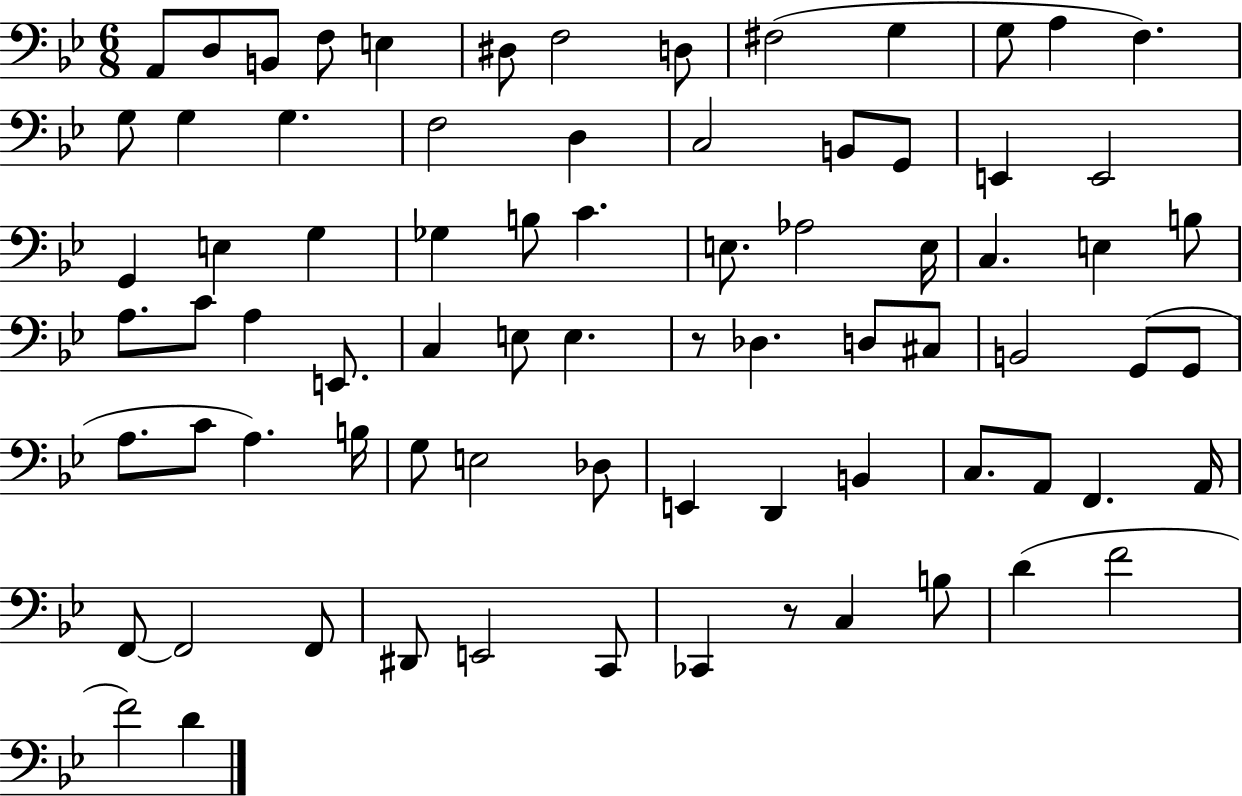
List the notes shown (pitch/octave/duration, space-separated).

A2/e D3/e B2/e F3/e E3/q D#3/e F3/h D3/e F#3/h G3/q G3/e A3/q F3/q. G3/e G3/q G3/q. F3/h D3/q C3/h B2/e G2/e E2/q E2/h G2/q E3/q G3/q Gb3/q B3/e C4/q. E3/e. Ab3/h E3/s C3/q. E3/q B3/e A3/e. C4/e A3/q E2/e. C3/q E3/e E3/q. R/e Db3/q. D3/e C#3/e B2/h G2/e G2/e A3/e. C4/e A3/q. B3/s G3/e E3/h Db3/e E2/q D2/q B2/q C3/e. A2/e F2/q. A2/s F2/e F2/h F2/e D#2/e E2/h C2/e Cb2/q R/e C3/q B3/e D4/q F4/h F4/h D4/q